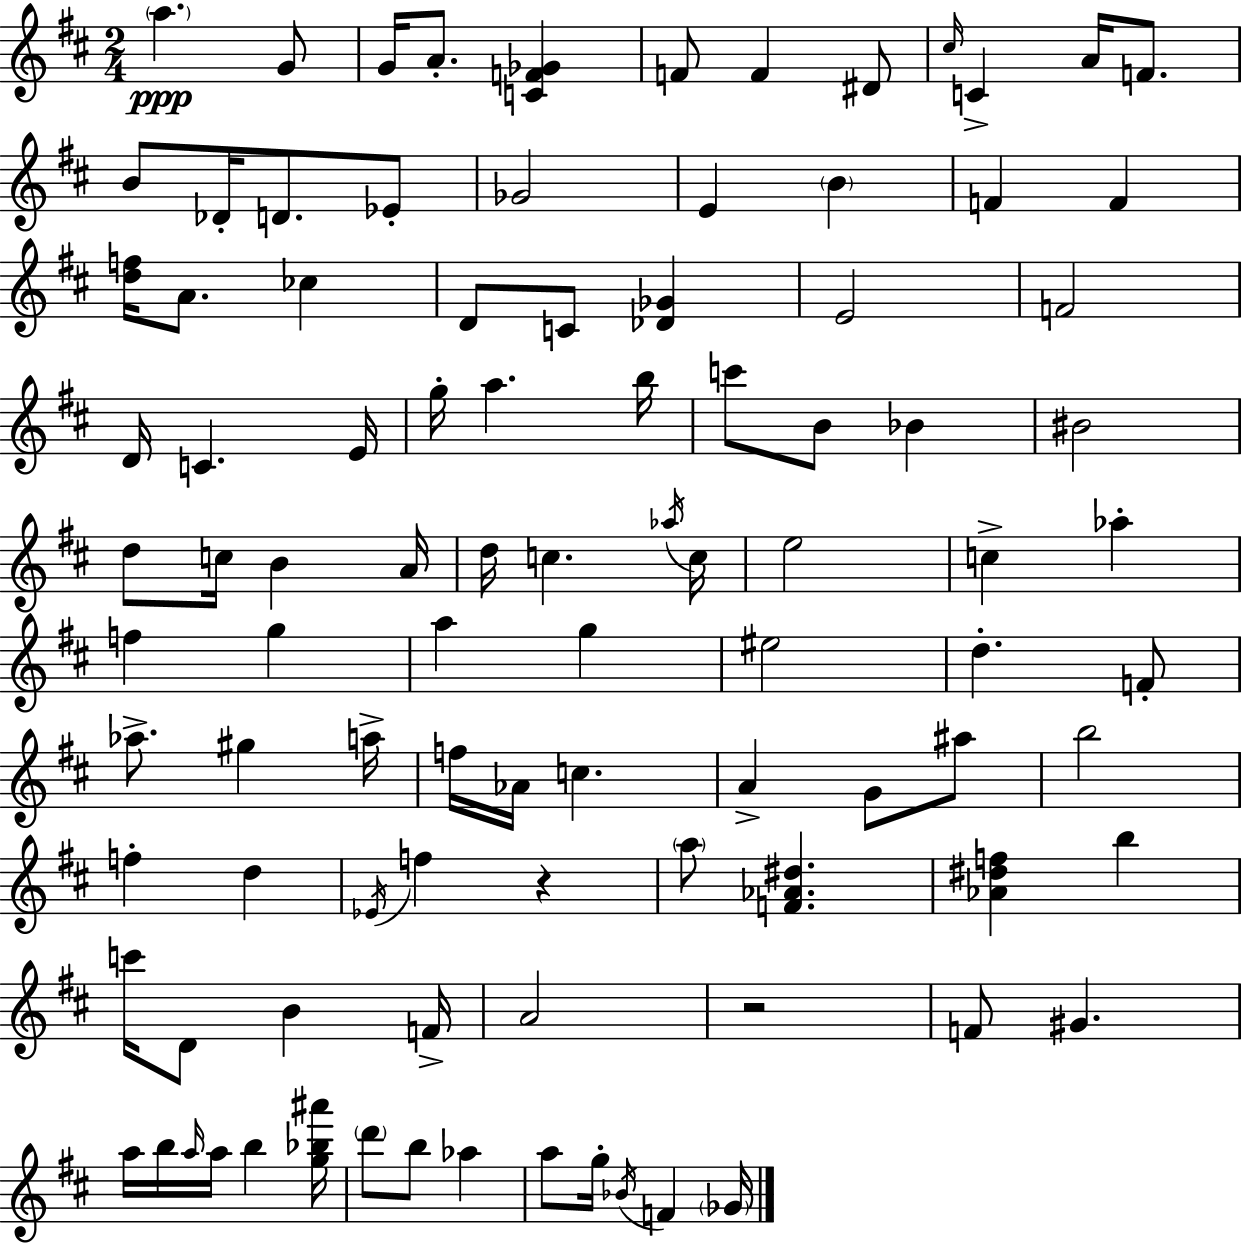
X:1
T:
M:2/4
L:1/8
K:D
!ppp!a3 G | G/2 .A3/2 [=C=F_G]2 | =F =F2 ^D | {c/2} !accent!=C2 A/2 =F3/2 |
B ._D/2 =D3/2 ._E | _G4 | E2 B2 | =F2 =F2 |
[d=f]/2 A3/2 _c2 | D =C [_D_G]2 | E4 | =F4 |
D/2 =C3 E/2 | .g/2 a3 b/2 | =c' B _B2 | ^B4 |
d =c/2 B2 A/2 | d/2 =c3 {/_a/2} =c/2 | e4 | !accent!=c2 ._a2 |
=f2 g2 | a2 g2 | ^e4 | .d3 .=F |
!accent!_a3/2 ^g2 !accent!=a/2 | =f/2 _A/2 =c3 | !accent!A2 G ^a | b4 |
.=f2 d2 | {/_E/2} =f2 z2 | a [=F_A^d]3 | [_A^d=f]2 b2 |
=c'/2 D B2 !accent!=F/2 | A4 | z4 | =F ^G3 |
a/2 b/2 {a/2} a/2 b2 [g_b^a']/2 | d' b _a2 | a .g/2 {/_B/2} =F2 _G/2 |]